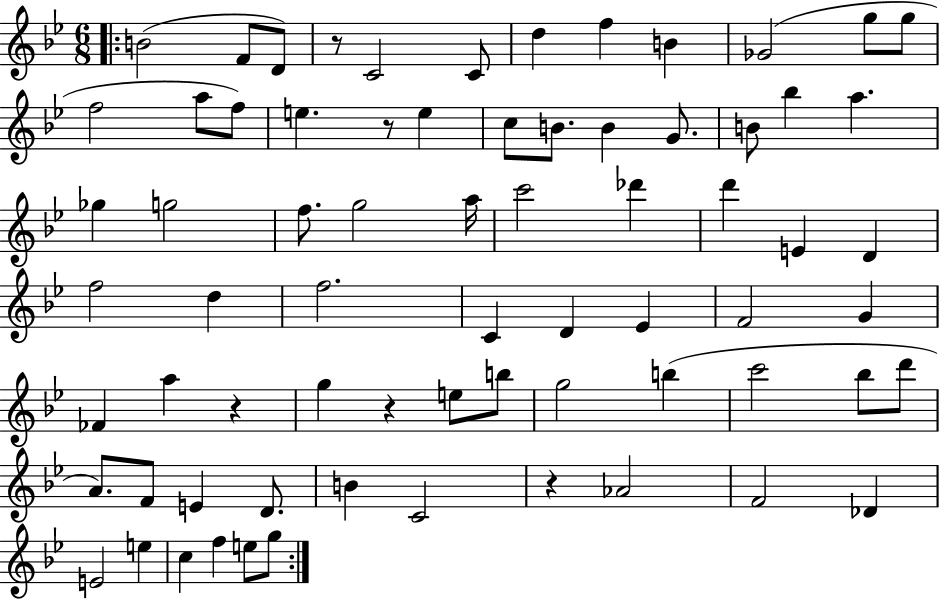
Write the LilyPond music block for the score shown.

{
  \clef treble
  \numericTimeSignature
  \time 6/8
  \key bes \major
  \repeat volta 2 { \bar ".|:" b'2( f'8 d'8) | r8 c'2 c'8 | d''4 f''4 b'4 | ges'2( g''8 g''8 | \break f''2 a''8 f''8) | e''4. r8 e''4 | c''8 b'8. b'4 g'8. | b'8 bes''4 a''4. | \break ges''4 g''2 | f''8. g''2 a''16 | c'''2 des'''4 | d'''4 e'4 d'4 | \break f''2 d''4 | f''2. | c'4 d'4 ees'4 | f'2 g'4 | \break fes'4 a''4 r4 | g''4 r4 e''8 b''8 | g''2 b''4( | c'''2 bes''8 d'''8 | \break a'8.) f'8 e'4 d'8. | b'4 c'2 | r4 aes'2 | f'2 des'4 | \break e'2 e''4 | c''4 f''4 e''8 g''8 | }
}